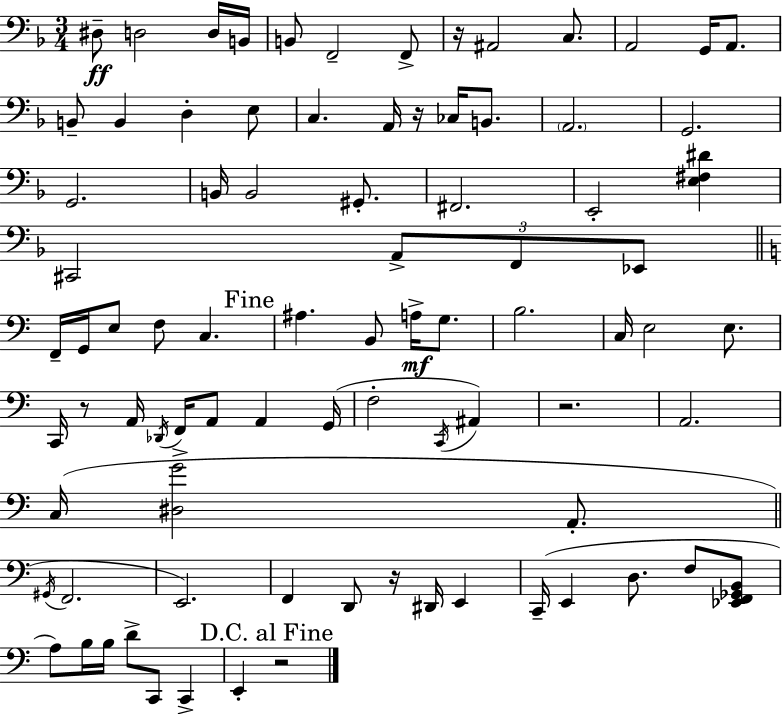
D#3/e D3/h D3/s B2/s B2/e F2/h F2/e R/s A#2/h C3/e. A2/h G2/s A2/e. B2/e B2/q D3/q E3/e C3/q. A2/s R/s Cb3/s B2/e. A2/h. G2/h. G2/h. B2/s B2/h G#2/e. F#2/h. E2/h [E3,F#3,D#4]/q C#2/h 3(A2/e F2/e Eb2/e) F2/s G2/s E3/e F3/e C3/q. A#3/q. B2/e A3/s G3/e. B3/h. C3/s E3/h E3/e. C2/s R/e A2/s {Db2/s} F2/s A2/e A2/q G2/s F3/h {C2/s} A#2/q R/h. A2/h. C3/s [D#3,G4]/h A2/e. {G#2/s} F2/h. E2/h. F2/q D2/e R/s D#2/s E2/q C2/s E2/q D3/e. F3/e [Eb2,F2,Gb2,B2]/e A3/e B3/s B3/s D4/e C2/e C2/q E2/q R/h